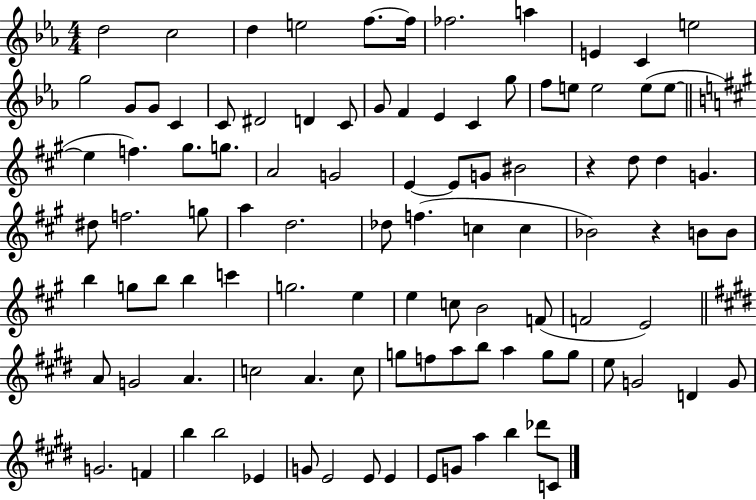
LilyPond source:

{
  \clef treble
  \numericTimeSignature
  \time 4/4
  \key ees \major
  d''2 c''2 | d''4 e''2 f''8.~ f''16 | fes''2. a''4 | e'4 c'4 e''2 | \break g''2 g'8 g'8 c'4 | c'8 dis'2 d'4 c'8 | g'8 f'4 ees'4 c'4 g''8 | f''8 e''8 e''2 e''8( e''8~ | \break \bar "||" \break \key a \major e''4 f''4.) gis''8. g''8. | a'2 g'2 | e'4~ e'8 g'8 bis'2 | r4 d''8 d''4 g'4. | \break dis''8 f''2. g''8 | a''4 d''2. | des''8 f''4.( c''4 c''4 | bes'2) r4 b'8 b'8 | \break b''4 g''8 b''8 b''4 c'''4 | g''2. e''4 | e''4 c''8 b'2 f'8( | f'2 e'2) | \break \bar "||" \break \key e \major a'8 g'2 a'4. | c''2 a'4. c''8 | g''8 f''8 a''8 b''8 a''4 g''8 g''8 | e''8 g'2 d'4 g'8 | \break g'2. f'4 | b''4 b''2 ees'4 | g'8 e'2 e'8 e'4 | e'8 g'8 a''4 b''4 des'''8 c'8 | \break \bar "|."
}